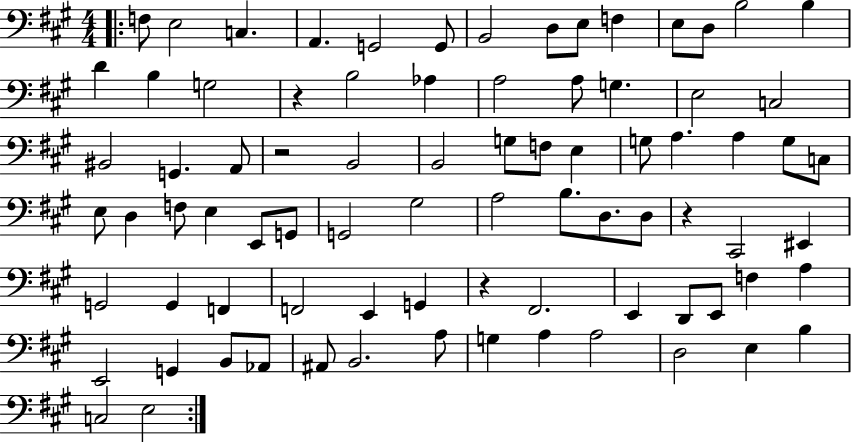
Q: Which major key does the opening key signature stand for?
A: A major